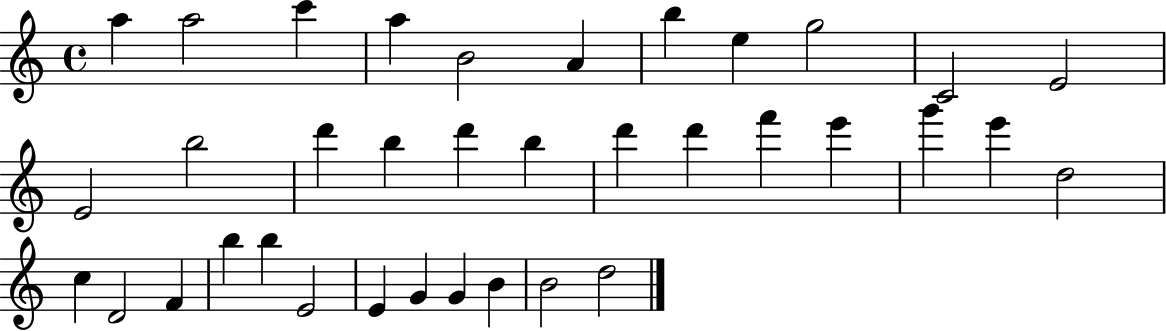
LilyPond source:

{
  \clef treble
  \time 4/4
  \defaultTimeSignature
  \key c \major
  a''4 a''2 c'''4 | a''4 b'2 a'4 | b''4 e''4 g''2 | c'2 e'2 | \break e'2 b''2 | d'''4 b''4 d'''4 b''4 | d'''4 d'''4 f'''4 e'''4 | g'''4 e'''4 d''2 | \break c''4 d'2 f'4 | b''4 b''4 e'2 | e'4 g'4 g'4 b'4 | b'2 d''2 | \break \bar "|."
}